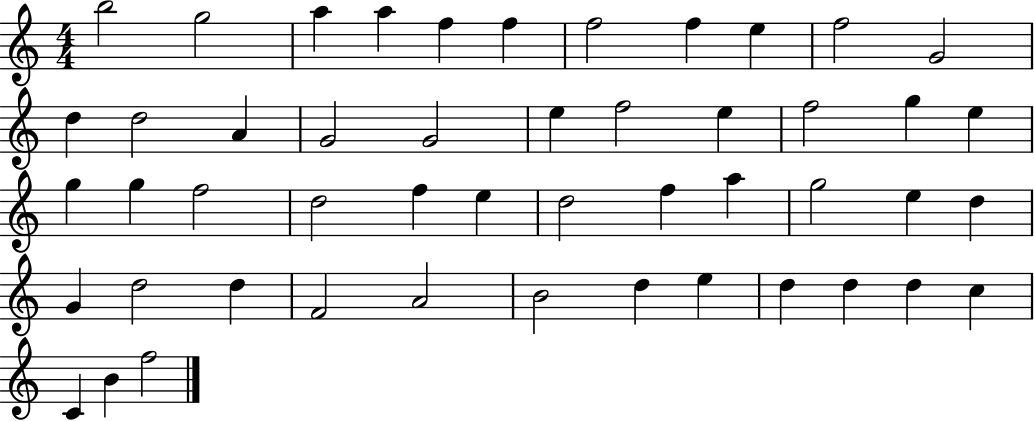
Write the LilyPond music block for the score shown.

{
  \clef treble
  \numericTimeSignature
  \time 4/4
  \key c \major
  b''2 g''2 | a''4 a''4 f''4 f''4 | f''2 f''4 e''4 | f''2 g'2 | \break d''4 d''2 a'4 | g'2 g'2 | e''4 f''2 e''4 | f''2 g''4 e''4 | \break g''4 g''4 f''2 | d''2 f''4 e''4 | d''2 f''4 a''4 | g''2 e''4 d''4 | \break g'4 d''2 d''4 | f'2 a'2 | b'2 d''4 e''4 | d''4 d''4 d''4 c''4 | \break c'4 b'4 f''2 | \bar "|."
}